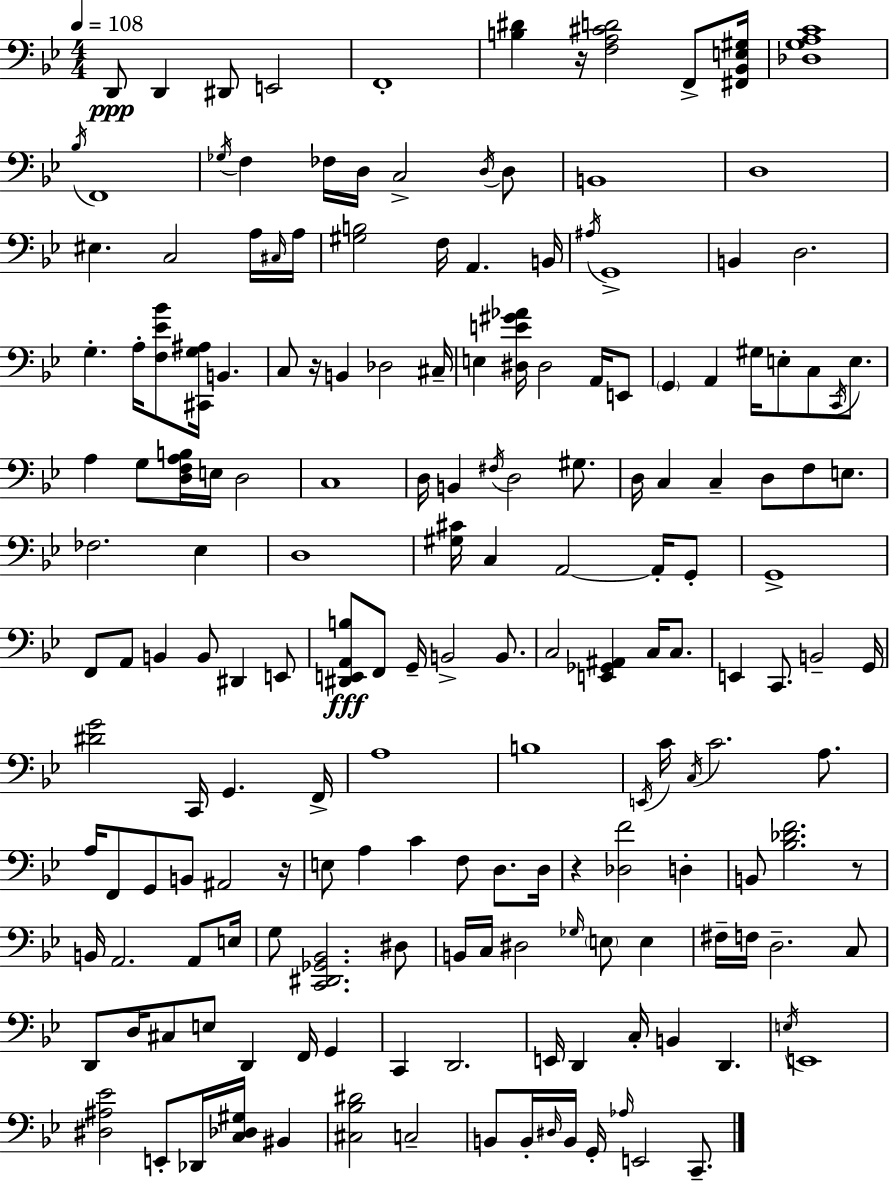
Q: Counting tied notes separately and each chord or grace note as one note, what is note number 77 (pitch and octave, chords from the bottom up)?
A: C3